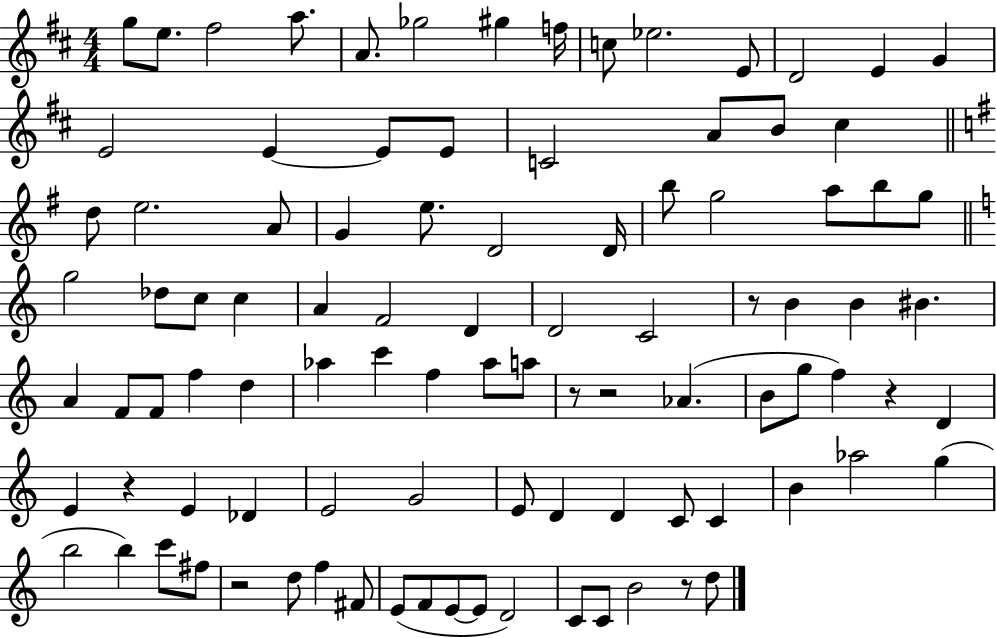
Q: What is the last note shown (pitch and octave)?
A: D5